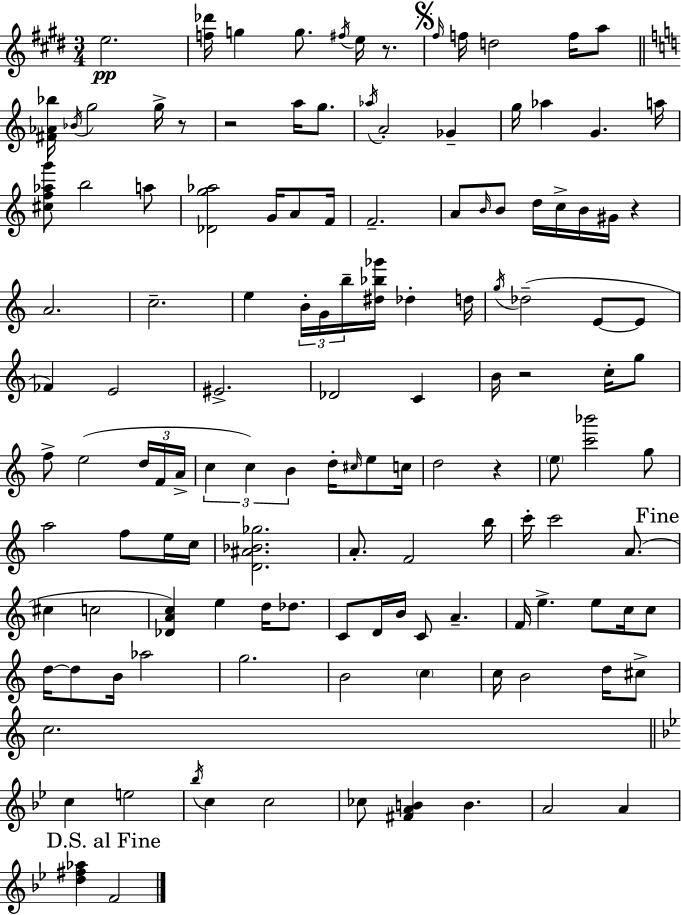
E5/h. [F5,Db6]/s G5/q G5/e. {F#5/s} E5/s R/e. {F#5/s} F5/s D5/h F5/s A5/e [F#4,Ab4,Bb5]/s {Bb4/s} G5/h G5/s R/e R/h A5/s G5/e. {Ab5/s} A4/h Gb4/q G5/s Ab5/q G4/q. A5/s [C#5,F5,Ab5,G6]/e B5/h A5/e [Db4,G5,Ab5]/h G4/s A4/e F4/s F4/h. A4/e {B4/s} B4/e D5/s C5/s B4/s G#4/s R/q A4/h. C5/h. E5/q 3(B4/s G4/s B5/s) [D#5,Bb5,Gb6]/s Db5/q D5/s {G5/s} Db5/h E4/e E4/e Fb4/q E4/h E#4/h. Db4/h C4/q B4/s R/h C5/s G5/e F5/e E5/h 3(D5/s F4/s A4/s) 3(C5/q C5/q B4/q) D5/s {C#5/s} E5/e C5/s D5/h R/q E5/e [C6,Bb6]/h G5/e A5/h F5/e E5/s C5/s [D4,A#4,Bb4,Gb5]/h. A4/e. F4/h B5/s C6/s C6/h A4/e. C#5/q C5/h [Db4,A4,C5]/q E5/q D5/s Db5/e. C4/e D4/s B4/s C4/e A4/q. F4/s E5/q. E5/e C5/s C5/e D5/s D5/e B4/s Ab5/h G5/h. B4/h C5/q C5/s B4/h D5/s C#5/e C5/h. C5/q E5/h {Bb5/s} C5/q C5/h Cb5/e [F#4,A4,B4]/q B4/q. A4/h A4/q [D5,F#5,Ab5]/q F4/h